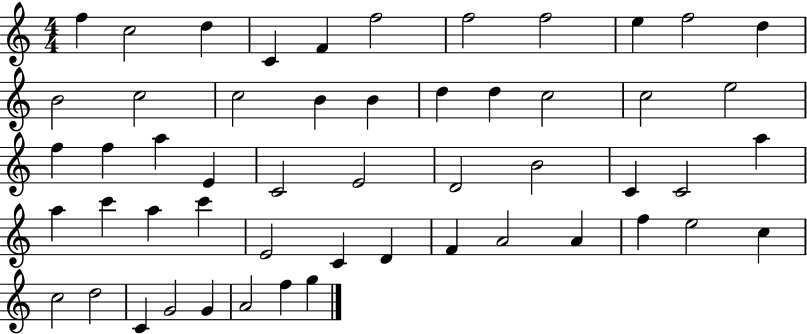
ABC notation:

X:1
T:
M:4/4
L:1/8
K:C
f2 c4 d2 | C2 F2 f4 | f4 f4 | e2 f4 d2 |
B4 c4 | c4 B2 B2 | d2 d2 c4 | c4 e4 |
f2 f2 a2 E2 | C4 E4 | D4 B4 | C2 C4 a2 |
a2 c'2 a2 c'2 | E4 C2 D2 | F2 A4 A2 | f2 e4 c2 |
c4 d4 | C2 G4 G2 | A4 f2 g2 |]